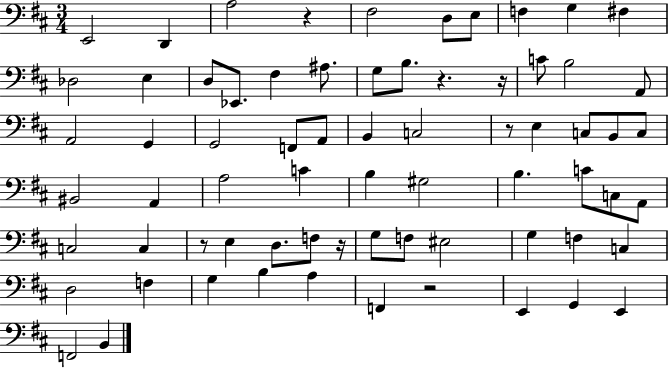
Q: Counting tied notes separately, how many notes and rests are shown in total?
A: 70